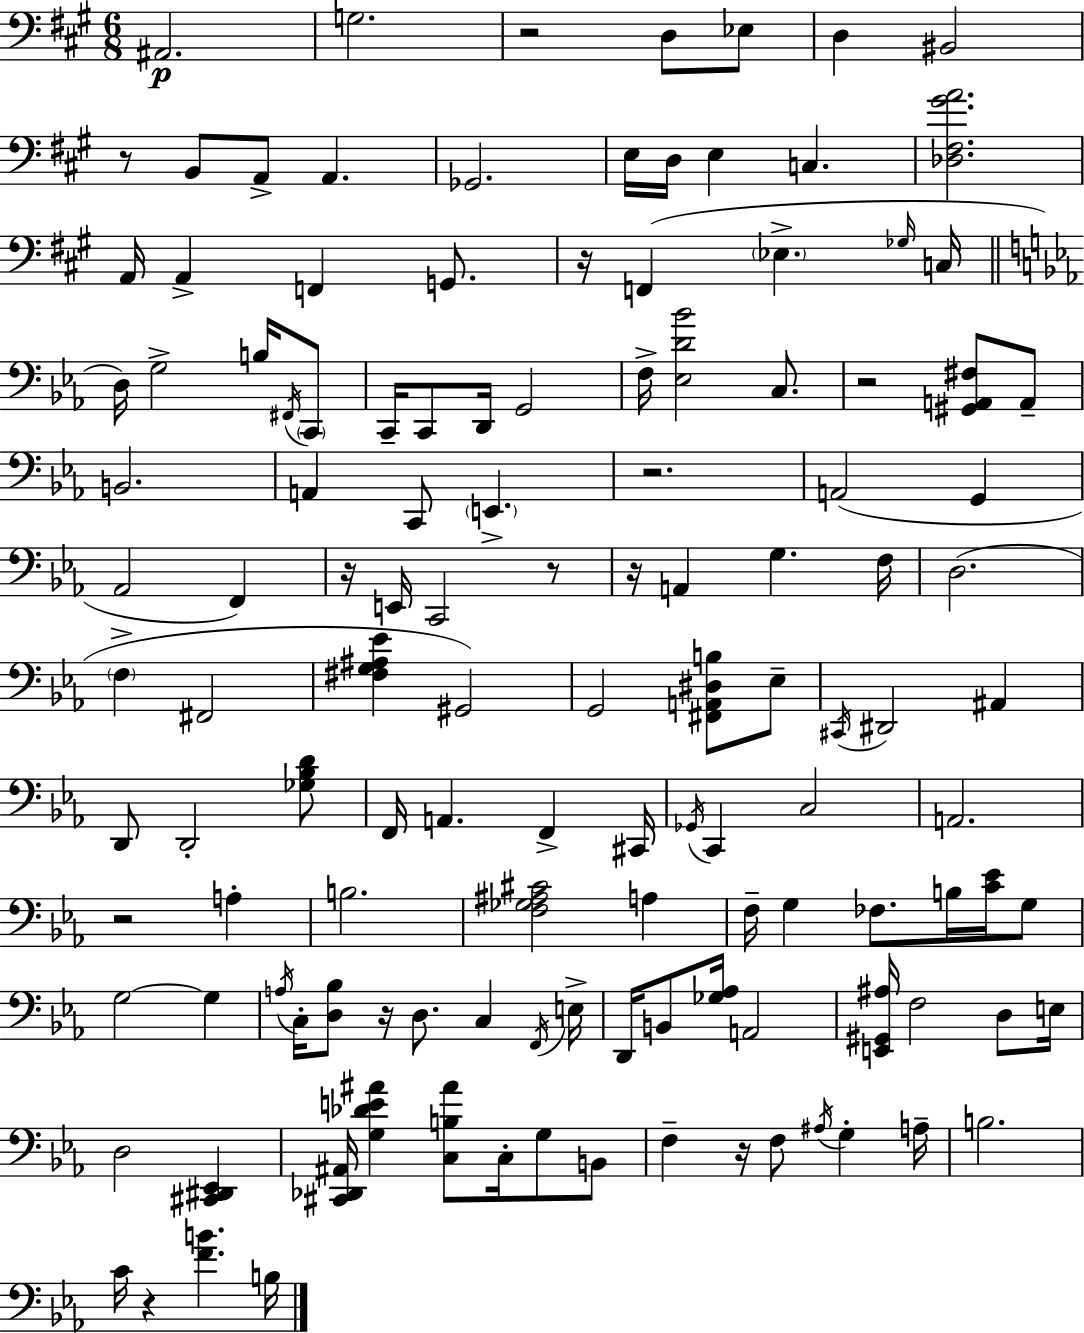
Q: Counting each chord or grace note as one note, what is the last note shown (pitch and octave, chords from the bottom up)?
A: B3